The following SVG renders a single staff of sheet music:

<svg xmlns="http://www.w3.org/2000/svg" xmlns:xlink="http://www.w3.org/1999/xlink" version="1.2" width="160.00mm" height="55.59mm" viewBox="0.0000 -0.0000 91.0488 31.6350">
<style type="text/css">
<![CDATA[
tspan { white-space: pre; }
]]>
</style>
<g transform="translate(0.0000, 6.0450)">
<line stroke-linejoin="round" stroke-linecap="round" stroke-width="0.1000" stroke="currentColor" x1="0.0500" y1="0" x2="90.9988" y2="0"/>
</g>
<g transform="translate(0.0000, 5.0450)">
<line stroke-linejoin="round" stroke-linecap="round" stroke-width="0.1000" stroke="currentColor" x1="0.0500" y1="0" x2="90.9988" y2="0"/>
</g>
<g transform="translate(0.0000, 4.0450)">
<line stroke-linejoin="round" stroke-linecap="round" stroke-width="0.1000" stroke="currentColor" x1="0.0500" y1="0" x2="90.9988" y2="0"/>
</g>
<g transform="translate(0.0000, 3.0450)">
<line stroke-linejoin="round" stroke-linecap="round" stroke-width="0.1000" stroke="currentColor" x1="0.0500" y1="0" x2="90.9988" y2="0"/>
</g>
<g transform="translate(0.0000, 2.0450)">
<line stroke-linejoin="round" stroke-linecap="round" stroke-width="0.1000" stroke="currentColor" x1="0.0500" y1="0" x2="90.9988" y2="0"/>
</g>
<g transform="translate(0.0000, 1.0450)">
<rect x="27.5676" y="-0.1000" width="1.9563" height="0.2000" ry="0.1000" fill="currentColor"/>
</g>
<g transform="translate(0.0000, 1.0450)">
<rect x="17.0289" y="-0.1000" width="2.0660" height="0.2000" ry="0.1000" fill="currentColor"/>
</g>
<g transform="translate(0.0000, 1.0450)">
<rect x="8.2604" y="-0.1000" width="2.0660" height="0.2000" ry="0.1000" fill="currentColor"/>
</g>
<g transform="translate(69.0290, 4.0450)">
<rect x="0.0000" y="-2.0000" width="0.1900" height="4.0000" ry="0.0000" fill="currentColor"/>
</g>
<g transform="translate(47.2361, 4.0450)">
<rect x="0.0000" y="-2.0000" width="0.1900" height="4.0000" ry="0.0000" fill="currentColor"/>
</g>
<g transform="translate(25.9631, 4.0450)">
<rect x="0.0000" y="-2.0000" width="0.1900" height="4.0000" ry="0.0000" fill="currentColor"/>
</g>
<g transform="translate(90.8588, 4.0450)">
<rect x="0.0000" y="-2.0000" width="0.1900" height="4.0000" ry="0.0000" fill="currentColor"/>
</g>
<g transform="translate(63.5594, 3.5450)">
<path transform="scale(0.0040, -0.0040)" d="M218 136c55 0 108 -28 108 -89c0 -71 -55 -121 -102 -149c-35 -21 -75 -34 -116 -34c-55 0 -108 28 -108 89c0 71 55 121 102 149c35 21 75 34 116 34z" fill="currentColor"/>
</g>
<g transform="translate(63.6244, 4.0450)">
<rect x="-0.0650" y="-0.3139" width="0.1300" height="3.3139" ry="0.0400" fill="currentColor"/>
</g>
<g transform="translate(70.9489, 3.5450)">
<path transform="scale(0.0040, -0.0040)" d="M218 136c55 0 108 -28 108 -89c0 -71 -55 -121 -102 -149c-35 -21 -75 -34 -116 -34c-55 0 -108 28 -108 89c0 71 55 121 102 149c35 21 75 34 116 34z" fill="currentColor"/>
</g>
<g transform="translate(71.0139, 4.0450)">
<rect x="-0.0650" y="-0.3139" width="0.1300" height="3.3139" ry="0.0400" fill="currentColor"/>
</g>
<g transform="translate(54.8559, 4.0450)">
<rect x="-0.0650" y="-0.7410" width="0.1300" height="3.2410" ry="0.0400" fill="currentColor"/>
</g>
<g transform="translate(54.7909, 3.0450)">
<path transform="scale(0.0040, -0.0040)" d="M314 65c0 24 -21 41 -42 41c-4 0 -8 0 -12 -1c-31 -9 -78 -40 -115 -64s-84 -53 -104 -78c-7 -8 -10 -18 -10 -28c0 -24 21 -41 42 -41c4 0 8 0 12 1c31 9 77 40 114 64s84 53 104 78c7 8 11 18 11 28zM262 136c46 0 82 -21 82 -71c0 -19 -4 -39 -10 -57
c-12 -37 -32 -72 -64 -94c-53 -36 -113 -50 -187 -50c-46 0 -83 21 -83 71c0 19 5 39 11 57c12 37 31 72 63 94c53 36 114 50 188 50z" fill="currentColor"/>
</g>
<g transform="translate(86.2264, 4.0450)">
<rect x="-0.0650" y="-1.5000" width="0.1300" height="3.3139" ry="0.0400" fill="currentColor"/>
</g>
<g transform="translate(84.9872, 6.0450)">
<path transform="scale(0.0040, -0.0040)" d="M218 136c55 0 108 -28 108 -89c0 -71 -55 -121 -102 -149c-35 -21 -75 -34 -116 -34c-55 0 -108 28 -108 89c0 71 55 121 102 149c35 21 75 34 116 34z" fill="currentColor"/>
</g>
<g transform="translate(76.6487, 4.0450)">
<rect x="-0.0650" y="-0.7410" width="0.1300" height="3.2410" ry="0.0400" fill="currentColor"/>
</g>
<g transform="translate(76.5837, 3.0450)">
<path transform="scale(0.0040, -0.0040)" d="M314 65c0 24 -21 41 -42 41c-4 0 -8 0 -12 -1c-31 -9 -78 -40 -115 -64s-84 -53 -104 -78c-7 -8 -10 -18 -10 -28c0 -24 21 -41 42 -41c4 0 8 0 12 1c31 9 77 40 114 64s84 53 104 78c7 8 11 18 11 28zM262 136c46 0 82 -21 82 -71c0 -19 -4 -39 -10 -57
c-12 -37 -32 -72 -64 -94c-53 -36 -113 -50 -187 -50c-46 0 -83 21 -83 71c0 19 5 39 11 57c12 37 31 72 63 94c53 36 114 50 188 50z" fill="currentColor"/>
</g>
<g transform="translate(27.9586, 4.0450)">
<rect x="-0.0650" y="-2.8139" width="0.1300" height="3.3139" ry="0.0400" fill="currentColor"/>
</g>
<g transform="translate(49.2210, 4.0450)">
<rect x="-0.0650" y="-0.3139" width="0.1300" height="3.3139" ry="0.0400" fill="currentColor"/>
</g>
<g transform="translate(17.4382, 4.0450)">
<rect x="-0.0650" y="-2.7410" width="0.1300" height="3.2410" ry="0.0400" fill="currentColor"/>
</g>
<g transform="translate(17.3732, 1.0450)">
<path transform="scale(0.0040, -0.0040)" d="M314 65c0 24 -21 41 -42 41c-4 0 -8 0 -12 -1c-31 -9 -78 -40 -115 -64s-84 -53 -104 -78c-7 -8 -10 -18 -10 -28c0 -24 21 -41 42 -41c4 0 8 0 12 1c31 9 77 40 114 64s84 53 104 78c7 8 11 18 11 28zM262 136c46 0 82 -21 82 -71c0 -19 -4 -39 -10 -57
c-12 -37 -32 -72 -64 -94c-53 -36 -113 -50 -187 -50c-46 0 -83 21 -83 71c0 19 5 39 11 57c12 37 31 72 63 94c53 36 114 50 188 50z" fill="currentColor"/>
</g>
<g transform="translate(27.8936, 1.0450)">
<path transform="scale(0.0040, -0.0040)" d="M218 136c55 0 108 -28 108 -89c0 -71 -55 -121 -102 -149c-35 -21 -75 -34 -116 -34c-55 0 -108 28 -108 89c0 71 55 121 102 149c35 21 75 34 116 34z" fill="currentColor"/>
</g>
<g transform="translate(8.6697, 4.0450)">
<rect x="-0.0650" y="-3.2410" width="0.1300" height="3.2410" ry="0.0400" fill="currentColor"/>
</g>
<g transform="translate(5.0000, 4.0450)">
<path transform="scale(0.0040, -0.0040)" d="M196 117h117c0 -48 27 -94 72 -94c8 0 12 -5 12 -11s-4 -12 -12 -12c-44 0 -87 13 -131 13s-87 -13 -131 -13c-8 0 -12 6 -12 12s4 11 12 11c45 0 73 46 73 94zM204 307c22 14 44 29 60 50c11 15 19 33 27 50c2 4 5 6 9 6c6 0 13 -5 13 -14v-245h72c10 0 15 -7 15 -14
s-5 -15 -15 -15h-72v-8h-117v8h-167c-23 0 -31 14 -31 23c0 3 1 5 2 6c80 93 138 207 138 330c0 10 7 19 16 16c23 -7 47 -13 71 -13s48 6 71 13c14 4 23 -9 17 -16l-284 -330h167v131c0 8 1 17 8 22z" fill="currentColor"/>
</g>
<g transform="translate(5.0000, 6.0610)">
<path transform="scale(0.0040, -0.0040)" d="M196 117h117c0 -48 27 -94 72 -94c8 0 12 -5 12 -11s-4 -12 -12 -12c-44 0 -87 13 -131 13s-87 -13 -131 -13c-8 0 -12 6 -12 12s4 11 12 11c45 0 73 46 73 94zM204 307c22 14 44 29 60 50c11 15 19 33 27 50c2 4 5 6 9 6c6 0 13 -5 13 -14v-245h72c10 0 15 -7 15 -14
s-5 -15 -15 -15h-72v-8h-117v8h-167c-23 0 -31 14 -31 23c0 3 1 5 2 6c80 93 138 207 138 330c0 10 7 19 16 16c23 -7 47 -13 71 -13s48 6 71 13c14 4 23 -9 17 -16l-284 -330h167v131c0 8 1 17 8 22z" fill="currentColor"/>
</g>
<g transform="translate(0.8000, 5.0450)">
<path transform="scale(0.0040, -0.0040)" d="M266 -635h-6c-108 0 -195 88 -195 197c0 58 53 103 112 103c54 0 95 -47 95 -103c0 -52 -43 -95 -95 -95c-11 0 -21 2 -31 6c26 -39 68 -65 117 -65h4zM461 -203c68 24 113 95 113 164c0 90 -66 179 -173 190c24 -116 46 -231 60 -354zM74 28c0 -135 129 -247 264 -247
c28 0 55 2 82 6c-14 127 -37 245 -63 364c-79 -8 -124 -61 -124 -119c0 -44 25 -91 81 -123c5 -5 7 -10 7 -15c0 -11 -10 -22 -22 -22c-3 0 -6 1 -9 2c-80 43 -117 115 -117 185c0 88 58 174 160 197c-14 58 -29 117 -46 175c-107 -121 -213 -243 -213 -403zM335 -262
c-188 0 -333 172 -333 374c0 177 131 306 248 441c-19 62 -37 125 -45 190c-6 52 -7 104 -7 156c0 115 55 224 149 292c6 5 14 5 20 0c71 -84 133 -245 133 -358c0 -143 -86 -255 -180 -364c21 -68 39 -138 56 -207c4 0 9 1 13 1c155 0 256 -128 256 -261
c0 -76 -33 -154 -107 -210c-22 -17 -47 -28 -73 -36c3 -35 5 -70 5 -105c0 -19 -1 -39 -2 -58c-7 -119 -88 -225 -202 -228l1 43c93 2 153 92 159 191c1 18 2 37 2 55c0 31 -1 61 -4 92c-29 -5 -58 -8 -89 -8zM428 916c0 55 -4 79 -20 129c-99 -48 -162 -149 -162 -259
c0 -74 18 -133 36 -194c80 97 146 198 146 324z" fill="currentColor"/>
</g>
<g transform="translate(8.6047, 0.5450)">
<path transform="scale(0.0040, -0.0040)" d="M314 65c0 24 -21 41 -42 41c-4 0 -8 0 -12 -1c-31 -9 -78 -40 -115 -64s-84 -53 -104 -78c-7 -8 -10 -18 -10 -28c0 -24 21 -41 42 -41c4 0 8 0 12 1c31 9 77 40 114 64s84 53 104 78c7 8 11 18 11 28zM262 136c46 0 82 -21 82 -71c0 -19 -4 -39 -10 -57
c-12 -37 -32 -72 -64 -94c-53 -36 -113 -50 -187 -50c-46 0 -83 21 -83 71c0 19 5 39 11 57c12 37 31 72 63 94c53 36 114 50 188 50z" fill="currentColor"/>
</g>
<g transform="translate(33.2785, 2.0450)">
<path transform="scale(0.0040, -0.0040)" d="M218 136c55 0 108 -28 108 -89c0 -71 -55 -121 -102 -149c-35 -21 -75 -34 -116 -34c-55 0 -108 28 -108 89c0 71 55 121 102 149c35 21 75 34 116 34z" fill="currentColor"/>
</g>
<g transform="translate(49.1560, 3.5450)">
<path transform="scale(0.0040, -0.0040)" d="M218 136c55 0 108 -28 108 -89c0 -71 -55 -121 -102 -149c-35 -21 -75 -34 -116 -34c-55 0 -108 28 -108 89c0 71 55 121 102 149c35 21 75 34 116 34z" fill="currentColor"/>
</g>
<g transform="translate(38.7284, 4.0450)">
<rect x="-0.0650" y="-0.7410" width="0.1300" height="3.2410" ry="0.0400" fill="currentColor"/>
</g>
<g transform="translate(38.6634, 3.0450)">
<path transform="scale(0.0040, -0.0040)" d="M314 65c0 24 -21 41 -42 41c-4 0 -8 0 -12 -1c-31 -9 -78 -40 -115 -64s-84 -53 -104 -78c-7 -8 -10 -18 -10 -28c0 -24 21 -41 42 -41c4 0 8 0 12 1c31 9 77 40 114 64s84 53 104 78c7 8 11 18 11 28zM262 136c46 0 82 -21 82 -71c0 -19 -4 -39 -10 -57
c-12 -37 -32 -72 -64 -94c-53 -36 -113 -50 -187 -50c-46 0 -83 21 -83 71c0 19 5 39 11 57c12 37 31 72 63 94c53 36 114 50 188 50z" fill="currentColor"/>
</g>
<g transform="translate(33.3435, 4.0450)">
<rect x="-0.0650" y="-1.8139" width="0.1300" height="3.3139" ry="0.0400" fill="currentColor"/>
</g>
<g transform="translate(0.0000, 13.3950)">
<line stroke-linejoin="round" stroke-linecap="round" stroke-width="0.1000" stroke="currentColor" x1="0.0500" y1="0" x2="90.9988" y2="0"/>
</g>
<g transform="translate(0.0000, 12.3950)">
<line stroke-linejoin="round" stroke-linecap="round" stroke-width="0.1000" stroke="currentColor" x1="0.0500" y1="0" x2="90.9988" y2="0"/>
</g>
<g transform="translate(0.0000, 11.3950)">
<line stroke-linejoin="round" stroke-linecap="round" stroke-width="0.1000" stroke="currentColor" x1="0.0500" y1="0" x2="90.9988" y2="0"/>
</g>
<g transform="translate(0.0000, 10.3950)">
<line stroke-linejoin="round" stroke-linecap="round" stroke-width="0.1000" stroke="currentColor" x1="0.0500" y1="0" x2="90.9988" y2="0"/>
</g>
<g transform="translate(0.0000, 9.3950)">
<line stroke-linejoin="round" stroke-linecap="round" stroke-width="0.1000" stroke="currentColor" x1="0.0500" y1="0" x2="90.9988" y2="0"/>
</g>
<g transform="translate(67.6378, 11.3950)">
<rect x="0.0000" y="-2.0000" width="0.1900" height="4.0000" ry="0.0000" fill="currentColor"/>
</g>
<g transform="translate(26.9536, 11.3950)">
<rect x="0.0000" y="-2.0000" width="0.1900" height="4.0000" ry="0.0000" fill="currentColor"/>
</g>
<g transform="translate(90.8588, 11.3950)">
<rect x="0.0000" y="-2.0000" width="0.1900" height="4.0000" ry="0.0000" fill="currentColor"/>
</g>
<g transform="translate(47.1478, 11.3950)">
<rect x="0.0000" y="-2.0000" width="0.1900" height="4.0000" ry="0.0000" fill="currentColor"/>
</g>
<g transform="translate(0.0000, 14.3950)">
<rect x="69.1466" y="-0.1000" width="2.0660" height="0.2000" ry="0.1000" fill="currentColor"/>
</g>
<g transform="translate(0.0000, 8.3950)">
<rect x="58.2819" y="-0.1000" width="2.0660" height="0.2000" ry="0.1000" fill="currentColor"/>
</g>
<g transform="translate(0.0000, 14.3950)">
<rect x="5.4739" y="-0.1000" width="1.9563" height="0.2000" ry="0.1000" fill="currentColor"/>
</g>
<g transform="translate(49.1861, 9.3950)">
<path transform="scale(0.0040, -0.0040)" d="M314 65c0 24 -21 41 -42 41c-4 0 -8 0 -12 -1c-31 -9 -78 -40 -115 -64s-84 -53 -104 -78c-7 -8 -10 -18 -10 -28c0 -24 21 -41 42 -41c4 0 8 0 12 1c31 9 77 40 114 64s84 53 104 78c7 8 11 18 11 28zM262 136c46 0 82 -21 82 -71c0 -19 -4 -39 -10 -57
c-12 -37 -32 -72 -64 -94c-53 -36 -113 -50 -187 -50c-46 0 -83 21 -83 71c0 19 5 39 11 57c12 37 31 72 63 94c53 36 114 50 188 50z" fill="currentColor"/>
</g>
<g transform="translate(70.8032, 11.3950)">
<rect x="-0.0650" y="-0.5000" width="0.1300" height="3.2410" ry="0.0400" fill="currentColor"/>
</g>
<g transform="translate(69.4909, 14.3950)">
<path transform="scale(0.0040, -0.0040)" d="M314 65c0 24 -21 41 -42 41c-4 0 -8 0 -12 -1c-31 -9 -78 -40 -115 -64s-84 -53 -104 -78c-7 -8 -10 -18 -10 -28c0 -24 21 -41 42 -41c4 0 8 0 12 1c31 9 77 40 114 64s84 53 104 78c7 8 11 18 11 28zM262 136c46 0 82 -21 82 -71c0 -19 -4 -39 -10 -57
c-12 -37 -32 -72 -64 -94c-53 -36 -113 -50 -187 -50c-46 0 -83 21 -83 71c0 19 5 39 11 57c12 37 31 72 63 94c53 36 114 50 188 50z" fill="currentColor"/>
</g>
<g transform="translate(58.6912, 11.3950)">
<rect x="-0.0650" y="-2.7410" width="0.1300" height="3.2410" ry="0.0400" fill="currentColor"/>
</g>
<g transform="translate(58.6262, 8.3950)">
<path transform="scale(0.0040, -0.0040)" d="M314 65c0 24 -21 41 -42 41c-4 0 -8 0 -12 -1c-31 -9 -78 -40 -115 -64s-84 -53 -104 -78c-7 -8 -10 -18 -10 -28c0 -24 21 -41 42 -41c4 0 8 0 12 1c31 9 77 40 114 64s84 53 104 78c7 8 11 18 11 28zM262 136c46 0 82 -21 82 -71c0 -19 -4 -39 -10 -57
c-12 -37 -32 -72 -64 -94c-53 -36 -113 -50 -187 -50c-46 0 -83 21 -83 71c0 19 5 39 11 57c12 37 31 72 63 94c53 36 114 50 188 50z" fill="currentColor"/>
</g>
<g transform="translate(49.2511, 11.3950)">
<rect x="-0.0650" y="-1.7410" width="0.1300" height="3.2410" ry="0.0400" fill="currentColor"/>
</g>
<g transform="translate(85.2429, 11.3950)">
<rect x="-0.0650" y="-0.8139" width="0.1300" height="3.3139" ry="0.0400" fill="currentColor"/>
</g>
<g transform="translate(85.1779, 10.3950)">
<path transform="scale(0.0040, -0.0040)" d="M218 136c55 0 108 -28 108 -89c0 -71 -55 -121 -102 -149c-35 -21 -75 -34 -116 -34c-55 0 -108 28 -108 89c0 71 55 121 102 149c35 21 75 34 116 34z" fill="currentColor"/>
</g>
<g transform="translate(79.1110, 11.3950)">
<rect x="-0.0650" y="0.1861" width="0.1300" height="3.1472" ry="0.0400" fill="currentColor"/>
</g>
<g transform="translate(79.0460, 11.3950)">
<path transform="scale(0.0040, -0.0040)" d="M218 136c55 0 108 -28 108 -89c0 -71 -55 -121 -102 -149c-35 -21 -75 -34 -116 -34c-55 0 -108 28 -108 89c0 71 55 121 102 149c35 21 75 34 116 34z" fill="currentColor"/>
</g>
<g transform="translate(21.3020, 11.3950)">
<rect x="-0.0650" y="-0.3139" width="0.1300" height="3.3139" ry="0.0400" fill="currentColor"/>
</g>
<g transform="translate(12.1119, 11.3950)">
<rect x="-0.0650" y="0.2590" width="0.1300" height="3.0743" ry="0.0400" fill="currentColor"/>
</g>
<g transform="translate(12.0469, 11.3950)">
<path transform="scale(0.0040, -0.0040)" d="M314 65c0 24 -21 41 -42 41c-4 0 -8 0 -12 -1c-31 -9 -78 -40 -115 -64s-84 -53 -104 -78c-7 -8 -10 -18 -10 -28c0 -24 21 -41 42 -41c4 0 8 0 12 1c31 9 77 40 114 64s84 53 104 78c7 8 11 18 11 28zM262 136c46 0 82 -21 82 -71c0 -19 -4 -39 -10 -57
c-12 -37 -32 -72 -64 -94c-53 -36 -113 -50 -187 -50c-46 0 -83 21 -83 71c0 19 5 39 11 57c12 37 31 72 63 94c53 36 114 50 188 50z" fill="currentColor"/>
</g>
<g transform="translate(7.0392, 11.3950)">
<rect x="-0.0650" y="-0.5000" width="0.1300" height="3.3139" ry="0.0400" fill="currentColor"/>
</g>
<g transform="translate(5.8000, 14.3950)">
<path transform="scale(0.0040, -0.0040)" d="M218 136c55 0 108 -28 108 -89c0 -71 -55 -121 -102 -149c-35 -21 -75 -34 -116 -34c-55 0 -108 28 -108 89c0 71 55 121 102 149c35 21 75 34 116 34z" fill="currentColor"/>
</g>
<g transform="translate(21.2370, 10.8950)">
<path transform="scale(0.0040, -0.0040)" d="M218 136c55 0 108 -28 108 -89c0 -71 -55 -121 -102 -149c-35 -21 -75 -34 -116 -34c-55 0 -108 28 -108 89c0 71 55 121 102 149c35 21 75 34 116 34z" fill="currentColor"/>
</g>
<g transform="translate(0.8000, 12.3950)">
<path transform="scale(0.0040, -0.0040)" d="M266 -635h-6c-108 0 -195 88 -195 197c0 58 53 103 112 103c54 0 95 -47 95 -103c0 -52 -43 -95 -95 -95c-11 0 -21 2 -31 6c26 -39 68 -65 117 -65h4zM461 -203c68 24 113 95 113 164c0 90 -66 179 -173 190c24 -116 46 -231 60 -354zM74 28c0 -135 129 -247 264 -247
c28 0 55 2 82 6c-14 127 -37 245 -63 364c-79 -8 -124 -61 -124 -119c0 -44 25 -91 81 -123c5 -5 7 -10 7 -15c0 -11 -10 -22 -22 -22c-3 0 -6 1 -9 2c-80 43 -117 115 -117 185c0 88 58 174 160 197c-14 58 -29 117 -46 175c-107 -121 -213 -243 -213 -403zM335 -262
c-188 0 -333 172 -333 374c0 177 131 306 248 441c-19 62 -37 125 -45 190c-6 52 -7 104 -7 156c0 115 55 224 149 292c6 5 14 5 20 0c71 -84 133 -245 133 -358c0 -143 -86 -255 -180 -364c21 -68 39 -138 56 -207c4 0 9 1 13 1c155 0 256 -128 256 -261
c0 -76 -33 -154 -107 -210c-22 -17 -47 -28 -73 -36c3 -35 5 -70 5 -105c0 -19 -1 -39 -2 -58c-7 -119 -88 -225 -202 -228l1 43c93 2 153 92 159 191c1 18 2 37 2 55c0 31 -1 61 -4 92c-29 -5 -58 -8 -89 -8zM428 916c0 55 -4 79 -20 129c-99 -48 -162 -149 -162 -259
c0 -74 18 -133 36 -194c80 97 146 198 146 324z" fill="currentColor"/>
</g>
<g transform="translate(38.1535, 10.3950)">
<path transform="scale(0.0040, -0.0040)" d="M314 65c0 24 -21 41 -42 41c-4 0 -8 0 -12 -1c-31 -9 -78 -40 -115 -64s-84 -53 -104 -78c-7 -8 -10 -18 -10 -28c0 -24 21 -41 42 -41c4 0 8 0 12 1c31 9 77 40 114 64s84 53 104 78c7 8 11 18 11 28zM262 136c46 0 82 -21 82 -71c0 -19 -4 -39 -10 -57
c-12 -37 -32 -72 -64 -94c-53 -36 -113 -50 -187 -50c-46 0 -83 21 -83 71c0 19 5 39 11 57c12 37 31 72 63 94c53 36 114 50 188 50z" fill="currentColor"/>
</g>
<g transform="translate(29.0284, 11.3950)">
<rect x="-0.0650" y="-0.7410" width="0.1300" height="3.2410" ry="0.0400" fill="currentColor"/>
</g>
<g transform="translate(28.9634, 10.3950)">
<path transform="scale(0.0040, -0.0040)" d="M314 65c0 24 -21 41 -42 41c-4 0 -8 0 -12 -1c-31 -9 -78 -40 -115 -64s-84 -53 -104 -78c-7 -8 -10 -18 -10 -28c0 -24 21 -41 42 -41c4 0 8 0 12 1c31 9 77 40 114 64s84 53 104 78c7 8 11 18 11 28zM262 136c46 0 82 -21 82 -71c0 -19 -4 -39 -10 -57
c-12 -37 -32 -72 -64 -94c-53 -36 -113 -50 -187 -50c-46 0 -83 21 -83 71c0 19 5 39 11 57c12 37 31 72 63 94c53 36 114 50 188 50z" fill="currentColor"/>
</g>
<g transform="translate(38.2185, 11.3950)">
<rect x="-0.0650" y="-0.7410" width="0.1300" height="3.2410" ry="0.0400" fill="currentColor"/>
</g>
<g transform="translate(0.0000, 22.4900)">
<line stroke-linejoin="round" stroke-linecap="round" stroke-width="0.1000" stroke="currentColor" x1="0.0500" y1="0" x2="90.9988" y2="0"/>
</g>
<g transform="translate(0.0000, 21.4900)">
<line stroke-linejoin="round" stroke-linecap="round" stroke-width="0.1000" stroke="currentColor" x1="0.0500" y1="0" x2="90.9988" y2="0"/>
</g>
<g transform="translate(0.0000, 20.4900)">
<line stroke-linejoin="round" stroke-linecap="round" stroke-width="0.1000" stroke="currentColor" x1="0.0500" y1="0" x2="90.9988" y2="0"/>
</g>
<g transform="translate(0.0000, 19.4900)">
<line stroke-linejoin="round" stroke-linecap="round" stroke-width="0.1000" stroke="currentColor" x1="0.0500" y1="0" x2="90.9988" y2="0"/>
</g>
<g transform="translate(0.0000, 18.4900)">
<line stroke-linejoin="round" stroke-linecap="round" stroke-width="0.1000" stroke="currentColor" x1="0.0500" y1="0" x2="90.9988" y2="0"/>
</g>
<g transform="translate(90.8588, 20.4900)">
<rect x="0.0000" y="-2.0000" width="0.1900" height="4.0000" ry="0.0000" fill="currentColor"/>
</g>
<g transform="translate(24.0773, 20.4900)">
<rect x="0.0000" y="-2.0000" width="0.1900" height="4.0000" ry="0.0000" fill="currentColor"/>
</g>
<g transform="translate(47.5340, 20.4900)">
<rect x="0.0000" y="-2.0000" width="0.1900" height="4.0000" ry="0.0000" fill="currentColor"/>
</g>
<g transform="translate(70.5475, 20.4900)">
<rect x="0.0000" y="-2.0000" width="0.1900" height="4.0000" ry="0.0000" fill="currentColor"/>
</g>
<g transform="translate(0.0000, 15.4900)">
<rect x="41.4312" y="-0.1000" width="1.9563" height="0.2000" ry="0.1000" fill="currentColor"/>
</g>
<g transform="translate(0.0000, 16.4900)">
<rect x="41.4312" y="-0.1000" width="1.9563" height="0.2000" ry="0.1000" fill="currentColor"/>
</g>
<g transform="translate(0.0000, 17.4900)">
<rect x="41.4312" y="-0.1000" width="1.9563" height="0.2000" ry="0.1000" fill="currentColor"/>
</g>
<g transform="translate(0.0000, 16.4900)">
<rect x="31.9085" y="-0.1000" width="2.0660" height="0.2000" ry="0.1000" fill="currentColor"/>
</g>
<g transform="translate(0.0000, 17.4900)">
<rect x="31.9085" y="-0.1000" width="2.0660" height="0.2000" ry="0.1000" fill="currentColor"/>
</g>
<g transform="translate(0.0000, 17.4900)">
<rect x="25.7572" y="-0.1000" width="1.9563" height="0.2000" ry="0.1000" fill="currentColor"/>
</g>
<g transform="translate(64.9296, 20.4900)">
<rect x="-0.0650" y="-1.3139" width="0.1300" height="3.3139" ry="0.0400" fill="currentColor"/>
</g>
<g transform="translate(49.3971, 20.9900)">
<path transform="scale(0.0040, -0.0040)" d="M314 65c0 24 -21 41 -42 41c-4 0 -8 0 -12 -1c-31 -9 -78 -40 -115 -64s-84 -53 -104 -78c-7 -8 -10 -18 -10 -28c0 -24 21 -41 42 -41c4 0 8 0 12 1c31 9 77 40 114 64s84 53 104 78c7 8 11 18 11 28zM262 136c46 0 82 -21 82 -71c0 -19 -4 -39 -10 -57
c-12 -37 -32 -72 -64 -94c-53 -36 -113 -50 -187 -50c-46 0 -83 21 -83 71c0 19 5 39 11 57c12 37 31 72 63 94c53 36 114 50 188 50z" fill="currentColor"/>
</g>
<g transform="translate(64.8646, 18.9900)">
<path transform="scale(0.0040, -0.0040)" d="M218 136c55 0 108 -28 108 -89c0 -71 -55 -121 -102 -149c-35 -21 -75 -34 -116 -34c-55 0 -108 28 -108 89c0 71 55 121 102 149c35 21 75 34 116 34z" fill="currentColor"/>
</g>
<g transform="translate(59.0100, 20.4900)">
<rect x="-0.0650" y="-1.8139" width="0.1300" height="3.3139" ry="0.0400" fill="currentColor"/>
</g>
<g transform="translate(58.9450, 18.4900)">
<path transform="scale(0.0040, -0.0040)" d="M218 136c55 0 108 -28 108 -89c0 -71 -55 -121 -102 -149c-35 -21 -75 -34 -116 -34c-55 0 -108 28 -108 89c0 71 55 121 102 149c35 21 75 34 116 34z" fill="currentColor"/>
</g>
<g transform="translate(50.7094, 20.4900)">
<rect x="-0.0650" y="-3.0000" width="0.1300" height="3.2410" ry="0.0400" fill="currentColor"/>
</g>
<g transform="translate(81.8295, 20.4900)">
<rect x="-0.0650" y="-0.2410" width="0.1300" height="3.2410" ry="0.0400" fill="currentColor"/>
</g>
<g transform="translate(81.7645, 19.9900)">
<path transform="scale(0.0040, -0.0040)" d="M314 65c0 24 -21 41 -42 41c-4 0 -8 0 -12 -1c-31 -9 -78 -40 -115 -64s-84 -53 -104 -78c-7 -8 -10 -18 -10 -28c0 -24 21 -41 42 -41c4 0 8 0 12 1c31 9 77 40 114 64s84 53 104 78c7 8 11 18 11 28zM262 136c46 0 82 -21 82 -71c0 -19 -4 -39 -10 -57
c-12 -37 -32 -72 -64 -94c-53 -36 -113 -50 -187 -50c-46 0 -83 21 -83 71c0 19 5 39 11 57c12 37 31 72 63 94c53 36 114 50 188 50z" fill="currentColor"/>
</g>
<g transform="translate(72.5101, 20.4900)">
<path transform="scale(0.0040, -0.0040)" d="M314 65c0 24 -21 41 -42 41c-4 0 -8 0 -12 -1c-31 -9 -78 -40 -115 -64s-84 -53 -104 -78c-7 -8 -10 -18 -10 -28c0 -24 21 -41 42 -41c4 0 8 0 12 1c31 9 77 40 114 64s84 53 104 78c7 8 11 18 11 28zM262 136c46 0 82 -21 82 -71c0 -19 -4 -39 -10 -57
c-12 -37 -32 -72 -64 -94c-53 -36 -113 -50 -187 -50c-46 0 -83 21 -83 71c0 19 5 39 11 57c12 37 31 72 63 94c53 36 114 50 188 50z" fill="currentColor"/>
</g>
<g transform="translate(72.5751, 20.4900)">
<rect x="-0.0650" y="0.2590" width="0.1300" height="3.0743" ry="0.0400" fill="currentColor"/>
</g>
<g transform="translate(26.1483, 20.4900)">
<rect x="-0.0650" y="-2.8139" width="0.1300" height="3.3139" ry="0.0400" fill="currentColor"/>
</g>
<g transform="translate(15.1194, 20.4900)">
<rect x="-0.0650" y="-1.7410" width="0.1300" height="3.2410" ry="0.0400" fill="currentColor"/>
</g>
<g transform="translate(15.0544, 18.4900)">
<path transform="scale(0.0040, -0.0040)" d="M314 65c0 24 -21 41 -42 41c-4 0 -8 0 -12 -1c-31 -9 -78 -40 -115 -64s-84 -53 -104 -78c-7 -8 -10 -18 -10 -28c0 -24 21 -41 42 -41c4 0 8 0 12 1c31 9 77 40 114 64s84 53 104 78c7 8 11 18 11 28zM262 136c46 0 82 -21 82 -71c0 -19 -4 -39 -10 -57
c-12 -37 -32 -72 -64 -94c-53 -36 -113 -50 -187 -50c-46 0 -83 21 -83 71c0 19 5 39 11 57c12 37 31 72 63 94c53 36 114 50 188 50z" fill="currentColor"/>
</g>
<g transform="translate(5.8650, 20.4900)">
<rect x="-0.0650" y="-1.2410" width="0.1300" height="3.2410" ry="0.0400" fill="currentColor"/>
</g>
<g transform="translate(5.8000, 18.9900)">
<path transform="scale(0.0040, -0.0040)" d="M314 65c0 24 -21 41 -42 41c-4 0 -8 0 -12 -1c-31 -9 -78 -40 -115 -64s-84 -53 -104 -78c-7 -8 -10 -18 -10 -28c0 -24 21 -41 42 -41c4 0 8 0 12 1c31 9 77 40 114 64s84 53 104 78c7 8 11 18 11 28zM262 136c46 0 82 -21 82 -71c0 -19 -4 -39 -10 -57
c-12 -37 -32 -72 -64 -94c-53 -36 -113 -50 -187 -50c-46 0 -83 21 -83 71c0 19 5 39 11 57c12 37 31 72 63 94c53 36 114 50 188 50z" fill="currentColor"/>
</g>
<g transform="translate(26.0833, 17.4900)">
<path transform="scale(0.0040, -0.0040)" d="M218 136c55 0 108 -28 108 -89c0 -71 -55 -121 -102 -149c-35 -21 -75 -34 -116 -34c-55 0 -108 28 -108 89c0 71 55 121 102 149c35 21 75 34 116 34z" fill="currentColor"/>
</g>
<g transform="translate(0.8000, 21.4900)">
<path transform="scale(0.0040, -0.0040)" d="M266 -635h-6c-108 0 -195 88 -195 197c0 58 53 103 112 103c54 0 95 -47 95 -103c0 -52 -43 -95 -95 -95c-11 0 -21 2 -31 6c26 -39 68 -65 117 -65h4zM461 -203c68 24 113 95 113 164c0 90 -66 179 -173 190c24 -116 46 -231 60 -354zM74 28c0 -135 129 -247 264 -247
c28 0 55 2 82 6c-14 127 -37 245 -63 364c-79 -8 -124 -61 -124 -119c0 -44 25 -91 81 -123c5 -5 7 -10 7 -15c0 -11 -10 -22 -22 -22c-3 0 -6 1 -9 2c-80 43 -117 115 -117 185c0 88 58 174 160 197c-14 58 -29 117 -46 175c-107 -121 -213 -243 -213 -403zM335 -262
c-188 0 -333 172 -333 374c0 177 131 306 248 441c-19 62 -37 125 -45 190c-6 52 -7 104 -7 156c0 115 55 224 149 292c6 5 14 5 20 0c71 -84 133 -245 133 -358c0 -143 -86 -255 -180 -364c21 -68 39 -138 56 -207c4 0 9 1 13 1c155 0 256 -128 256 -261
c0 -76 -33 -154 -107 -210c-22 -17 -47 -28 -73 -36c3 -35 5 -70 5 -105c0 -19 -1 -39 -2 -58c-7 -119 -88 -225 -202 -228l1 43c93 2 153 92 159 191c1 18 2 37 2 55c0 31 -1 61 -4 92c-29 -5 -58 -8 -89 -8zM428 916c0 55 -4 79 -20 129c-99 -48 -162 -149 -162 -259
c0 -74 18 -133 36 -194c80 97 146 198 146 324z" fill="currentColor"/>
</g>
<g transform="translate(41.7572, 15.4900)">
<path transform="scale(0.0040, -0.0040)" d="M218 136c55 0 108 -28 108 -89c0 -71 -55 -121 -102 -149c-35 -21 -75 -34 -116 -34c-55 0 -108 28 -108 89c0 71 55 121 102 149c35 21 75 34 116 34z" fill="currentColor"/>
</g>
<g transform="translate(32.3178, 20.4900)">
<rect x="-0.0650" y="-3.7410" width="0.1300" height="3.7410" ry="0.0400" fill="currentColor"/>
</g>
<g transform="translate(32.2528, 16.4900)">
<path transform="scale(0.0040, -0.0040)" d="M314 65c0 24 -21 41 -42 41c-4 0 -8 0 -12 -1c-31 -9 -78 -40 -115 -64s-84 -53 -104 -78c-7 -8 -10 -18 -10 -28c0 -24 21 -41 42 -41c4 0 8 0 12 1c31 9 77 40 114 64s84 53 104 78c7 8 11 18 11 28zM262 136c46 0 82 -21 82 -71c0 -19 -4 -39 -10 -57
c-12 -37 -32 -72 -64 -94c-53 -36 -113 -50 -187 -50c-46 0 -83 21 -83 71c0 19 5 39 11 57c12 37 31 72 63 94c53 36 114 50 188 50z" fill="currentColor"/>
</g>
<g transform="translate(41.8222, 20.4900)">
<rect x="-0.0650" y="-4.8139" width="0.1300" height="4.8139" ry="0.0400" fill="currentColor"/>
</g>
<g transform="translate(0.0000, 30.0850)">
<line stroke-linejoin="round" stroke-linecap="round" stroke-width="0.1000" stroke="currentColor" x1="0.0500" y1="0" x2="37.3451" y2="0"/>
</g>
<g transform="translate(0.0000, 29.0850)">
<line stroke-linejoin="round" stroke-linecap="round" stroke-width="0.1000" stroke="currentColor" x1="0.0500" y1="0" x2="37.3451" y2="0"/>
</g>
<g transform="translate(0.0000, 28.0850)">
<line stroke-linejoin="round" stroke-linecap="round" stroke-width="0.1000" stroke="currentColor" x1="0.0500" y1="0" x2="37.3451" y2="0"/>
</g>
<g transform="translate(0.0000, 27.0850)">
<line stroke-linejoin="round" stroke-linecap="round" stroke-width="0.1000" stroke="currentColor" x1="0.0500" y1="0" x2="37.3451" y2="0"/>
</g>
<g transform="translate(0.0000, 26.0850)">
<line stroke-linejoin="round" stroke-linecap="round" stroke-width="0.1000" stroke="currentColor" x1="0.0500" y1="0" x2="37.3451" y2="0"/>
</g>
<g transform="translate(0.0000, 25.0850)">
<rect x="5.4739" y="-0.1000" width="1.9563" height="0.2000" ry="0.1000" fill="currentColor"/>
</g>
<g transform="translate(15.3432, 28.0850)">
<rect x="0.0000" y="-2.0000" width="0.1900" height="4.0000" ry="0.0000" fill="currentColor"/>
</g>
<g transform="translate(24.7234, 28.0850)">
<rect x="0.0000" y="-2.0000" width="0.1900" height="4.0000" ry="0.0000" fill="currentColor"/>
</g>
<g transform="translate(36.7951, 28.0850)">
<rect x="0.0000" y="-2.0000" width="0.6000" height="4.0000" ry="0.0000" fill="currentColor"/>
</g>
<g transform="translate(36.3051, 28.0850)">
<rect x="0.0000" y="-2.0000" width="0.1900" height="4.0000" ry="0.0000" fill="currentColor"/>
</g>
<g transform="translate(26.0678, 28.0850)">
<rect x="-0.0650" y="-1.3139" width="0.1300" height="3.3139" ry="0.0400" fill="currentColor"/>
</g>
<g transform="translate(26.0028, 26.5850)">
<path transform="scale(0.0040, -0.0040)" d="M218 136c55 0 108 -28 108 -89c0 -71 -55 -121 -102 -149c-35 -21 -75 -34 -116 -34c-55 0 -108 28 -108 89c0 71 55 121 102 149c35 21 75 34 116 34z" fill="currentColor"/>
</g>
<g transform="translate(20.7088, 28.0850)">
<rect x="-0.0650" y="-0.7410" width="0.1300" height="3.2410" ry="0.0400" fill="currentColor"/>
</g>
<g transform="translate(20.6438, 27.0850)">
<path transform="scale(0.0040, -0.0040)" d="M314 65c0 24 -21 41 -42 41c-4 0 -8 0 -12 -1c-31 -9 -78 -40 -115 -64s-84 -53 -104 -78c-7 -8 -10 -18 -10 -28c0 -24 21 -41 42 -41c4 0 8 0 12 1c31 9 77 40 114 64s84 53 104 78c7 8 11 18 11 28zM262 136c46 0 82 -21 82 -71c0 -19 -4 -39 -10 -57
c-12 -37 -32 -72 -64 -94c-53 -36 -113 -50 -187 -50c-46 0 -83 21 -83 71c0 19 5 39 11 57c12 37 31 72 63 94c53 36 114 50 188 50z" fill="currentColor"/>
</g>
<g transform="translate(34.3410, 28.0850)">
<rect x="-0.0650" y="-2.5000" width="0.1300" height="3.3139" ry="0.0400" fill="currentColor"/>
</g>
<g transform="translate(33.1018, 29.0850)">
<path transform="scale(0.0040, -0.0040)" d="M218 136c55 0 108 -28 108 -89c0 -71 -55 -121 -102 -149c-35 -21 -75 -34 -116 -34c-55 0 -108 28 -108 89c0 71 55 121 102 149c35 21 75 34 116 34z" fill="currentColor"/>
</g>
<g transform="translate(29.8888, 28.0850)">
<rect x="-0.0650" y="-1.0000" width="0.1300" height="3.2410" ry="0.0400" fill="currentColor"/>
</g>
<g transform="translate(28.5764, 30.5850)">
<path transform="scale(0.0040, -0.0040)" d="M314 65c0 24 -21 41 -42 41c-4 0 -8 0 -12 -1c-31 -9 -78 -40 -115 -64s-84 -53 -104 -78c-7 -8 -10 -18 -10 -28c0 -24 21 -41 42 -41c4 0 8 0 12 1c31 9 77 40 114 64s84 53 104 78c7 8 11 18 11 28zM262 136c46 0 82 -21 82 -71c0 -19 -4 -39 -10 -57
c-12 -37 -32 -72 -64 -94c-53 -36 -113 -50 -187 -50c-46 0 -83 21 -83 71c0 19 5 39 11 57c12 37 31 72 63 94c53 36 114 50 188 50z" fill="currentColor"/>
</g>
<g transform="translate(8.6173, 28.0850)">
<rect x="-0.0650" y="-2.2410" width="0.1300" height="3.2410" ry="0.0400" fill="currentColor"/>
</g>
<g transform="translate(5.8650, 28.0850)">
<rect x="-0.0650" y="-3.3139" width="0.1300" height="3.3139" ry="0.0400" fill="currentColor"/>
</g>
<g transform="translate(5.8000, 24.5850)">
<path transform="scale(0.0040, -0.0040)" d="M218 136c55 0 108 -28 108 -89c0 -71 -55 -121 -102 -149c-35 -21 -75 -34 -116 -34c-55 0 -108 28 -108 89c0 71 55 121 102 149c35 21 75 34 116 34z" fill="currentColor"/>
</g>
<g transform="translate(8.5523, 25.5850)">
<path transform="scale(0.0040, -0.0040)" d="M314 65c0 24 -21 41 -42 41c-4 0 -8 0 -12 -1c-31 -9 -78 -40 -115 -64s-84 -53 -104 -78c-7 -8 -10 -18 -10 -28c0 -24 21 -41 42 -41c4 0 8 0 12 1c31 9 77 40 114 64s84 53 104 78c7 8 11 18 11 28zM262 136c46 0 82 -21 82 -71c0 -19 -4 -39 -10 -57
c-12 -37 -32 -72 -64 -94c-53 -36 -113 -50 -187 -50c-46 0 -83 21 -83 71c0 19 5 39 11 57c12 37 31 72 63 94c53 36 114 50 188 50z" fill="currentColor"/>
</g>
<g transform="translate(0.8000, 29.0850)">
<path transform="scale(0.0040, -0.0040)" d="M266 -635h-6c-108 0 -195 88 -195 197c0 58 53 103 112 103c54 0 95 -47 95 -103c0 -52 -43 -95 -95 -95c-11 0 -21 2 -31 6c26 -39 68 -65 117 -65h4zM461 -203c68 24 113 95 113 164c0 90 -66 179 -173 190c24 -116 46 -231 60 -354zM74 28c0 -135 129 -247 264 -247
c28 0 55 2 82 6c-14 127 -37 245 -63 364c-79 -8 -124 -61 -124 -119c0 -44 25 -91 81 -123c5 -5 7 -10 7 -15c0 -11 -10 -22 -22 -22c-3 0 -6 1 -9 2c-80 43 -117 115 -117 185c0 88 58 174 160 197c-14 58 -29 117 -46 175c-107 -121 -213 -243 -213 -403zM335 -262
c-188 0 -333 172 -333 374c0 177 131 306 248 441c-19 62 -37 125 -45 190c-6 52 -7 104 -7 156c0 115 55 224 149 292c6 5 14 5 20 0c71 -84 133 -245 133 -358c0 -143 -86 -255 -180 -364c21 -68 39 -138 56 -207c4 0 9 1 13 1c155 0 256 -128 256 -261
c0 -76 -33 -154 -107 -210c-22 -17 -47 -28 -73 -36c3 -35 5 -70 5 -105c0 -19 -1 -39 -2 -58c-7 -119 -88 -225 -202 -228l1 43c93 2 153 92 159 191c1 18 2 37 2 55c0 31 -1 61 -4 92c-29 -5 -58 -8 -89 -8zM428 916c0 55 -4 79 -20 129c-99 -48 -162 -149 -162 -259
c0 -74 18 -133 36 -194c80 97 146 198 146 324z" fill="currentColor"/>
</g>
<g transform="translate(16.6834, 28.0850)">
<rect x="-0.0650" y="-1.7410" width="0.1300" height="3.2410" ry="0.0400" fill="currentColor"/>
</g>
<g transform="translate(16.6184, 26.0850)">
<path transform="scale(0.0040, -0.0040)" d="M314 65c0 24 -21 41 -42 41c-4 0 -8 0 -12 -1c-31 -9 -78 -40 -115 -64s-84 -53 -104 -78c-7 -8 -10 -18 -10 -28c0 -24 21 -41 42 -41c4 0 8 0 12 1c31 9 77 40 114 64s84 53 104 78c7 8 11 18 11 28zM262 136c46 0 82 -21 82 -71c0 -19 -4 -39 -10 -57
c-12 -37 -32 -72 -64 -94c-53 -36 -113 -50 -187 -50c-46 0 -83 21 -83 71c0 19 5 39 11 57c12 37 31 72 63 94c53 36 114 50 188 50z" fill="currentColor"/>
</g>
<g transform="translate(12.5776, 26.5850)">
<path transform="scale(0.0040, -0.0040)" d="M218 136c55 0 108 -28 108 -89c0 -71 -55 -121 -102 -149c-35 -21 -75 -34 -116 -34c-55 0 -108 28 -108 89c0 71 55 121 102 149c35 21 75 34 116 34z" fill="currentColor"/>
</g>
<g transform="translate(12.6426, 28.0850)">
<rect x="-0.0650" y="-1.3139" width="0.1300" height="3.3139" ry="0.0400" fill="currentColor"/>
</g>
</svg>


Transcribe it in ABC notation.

X:1
T:
M:4/4
L:1/8
K:C
b4 a4 | a2 f2 d4 | c2 d4 c2 | c2 d4 E2 |
C2 B4 c2 | d4 d4 | f4 a4 | C4 B2 d2 |
e4 f4 | a2 c'4 e'2 | A4 f2 e2 | B4 c4 |
b2 g4 e2 | f4 d4 | e2 D4 G2 |]